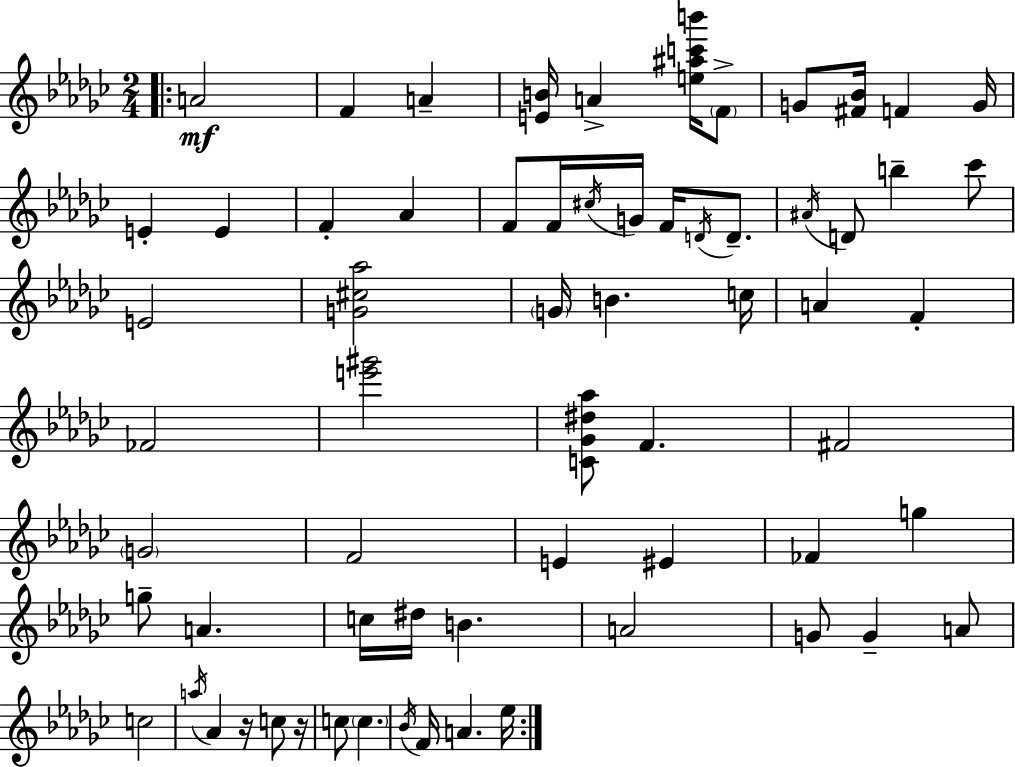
A4/h F4/q A4/q [E4,B4]/s A4/q [E5,A#5,C6,B6]/s F4/e G4/e [F#4,Bb4]/s F4/q G4/s E4/q E4/q F4/q Ab4/q F4/e F4/s {C#5/s} G4/s F4/s {D4/s} D4/e. {A#4/s} D4/e B5/q Cb6/e E4/h [G4,C#5,Ab5]/h G4/s B4/q. C5/s A4/q F4/q Fb4/h [E6,G#6]/h [C4,Gb4,D#5,Ab5]/e F4/q. F#4/h G4/h F4/h E4/q E#4/q Fb4/q G5/q G5/e A4/q. C5/s D#5/s B4/q. A4/h G4/e G4/q A4/e C5/h {A5/s} Ab4/q R/s C5/e R/s C5/e C5/q. {Bb4/s} F4/s A4/q. Eb5/s